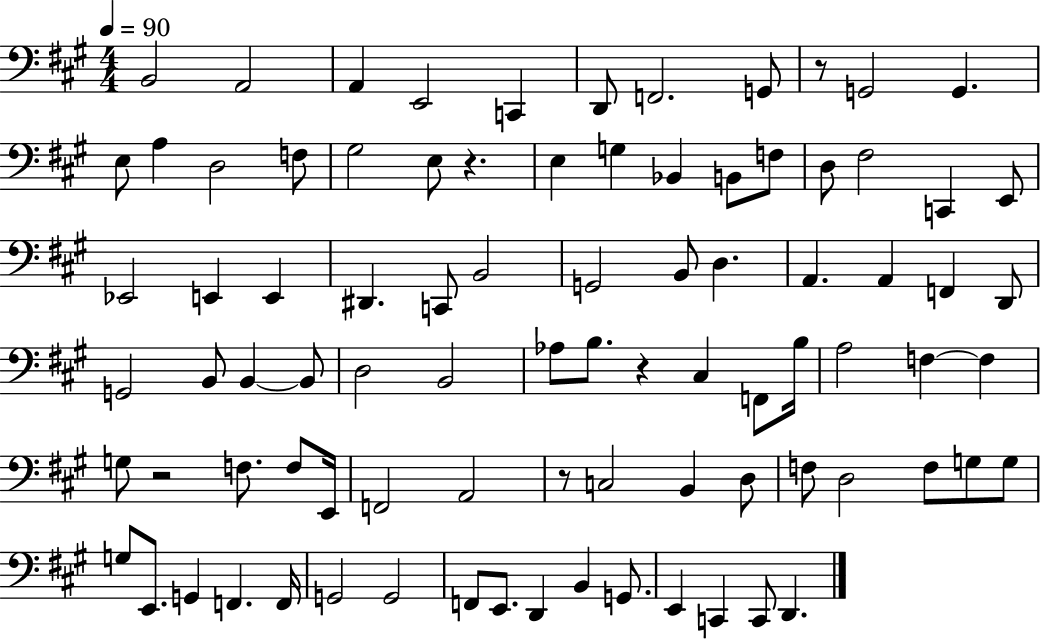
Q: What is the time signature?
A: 4/4